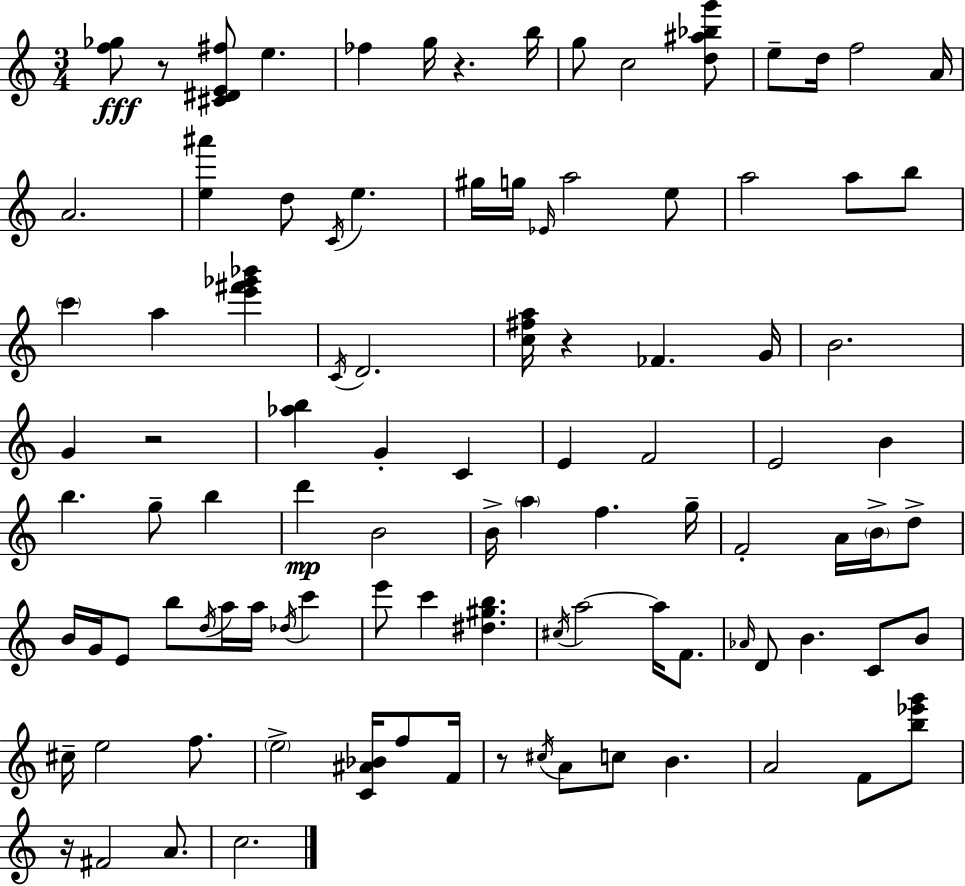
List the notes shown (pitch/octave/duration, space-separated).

[F5,Gb5]/e R/e [C#4,D#4,E4,F#5]/e E5/q. Fb5/q G5/s R/q. B5/s G5/e C5/h [D5,A#5,Bb5,G6]/e E5/e D5/s F5/h A4/s A4/h. [E5,A#6]/q D5/e {C4/s} E5/q. G#5/s G5/s {Eb4/s} A5/h E5/e A5/h A5/e B5/e C6/q A5/q [E6,F#6,Gb6,Bb6]/q {C4/s} D4/h. [C5,F#5,A5]/s R/q Fb4/q. G4/s B4/h. G4/q R/h [Ab5,B5]/q G4/q C4/q E4/q F4/h E4/h B4/q B5/q. G5/e B5/q D6/q B4/h B4/s A5/q F5/q. G5/s F4/h A4/s B4/s D5/e B4/s G4/s E4/e B5/e {D5/s} A5/s A5/s {Db5/s} C6/q E6/e C6/q [D#5,G#5,B5]/q. {C#5/s} A5/h A5/s F4/e. {Ab4/s} D4/e B4/q. C4/e B4/e C#5/s E5/h F5/e. E5/h [C4,A#4,Bb4]/s F5/e F4/s R/e {C#5/s} A4/e C5/e B4/q. A4/h F4/e [B5,Eb6,G6]/e R/s F#4/h A4/e. C5/h.